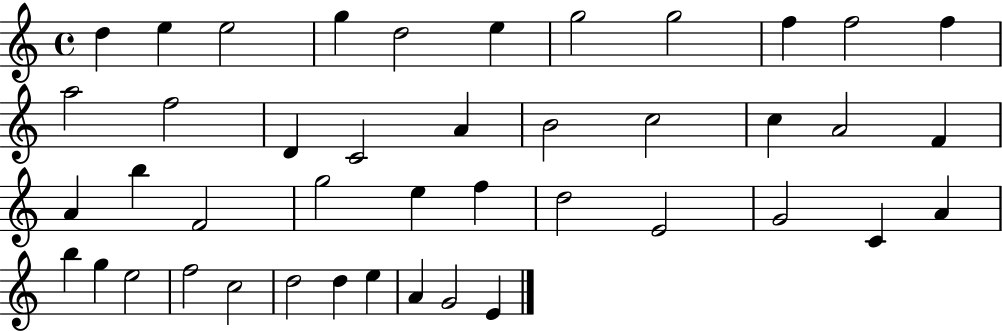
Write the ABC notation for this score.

X:1
T:
M:C
L:1/8
K:C
d2 e2 e4 | g2 d4 e2 | g4 g4 | f2 f4 f2 |
a4 f4 | D2 C4 A2 | B4 c4 | c2 A4 F2 |
A2 b2 F4 | g4 e2 f2 | d4 E4 | G4 C2 A2 |
b2 g2 e4 | f4 c4 | d4 d2 e2 | A2 G4 E2 |]